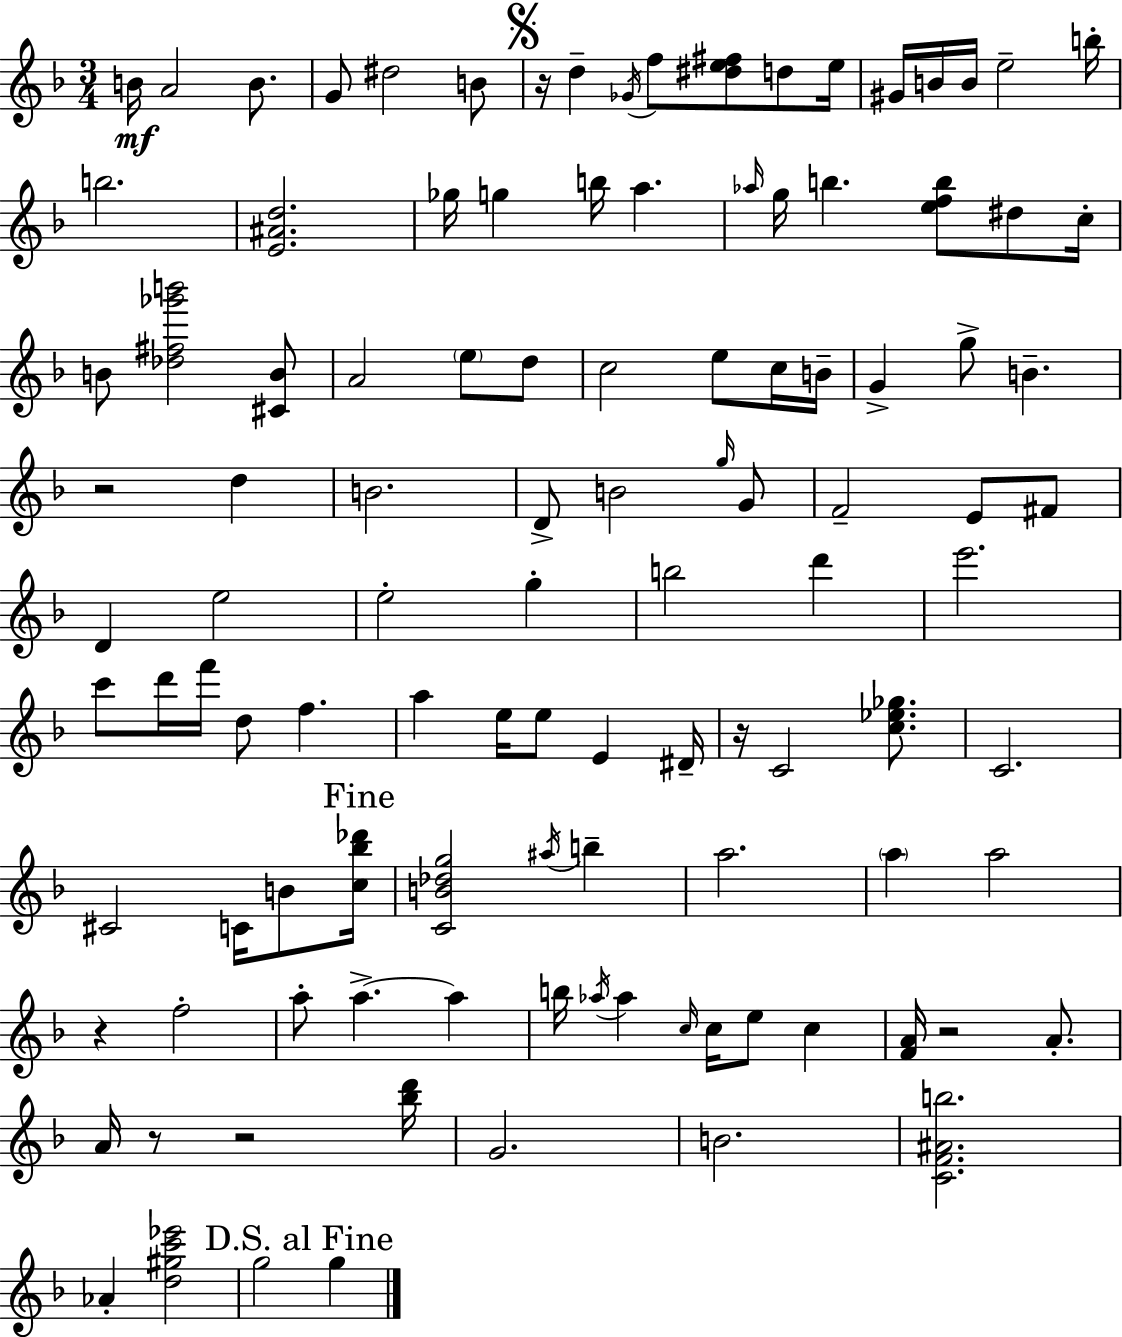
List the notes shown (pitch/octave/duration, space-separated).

B4/s A4/h B4/e. G4/e D#5/h B4/e R/s D5/q {Gb4/s} F5/e [D#5,E5,F#5]/e D5/e E5/s G#4/s B4/s B4/s E5/h B5/s B5/h. [E4,A#4,D5]/h. Gb5/s G5/q B5/s A5/q. {Ab5/s} G5/s B5/q. [E5,F5,B5]/e D#5/e C5/s B4/e [Db5,F#5,Gb6,B6]/h [C#4,B4]/e A4/h E5/e D5/e C5/h E5/e C5/s B4/s G4/q G5/e B4/q. R/h D5/q B4/h. D4/e B4/h {G5/s} G4/e F4/h E4/e F#4/e D4/q E5/h E5/h G5/q B5/h D6/q E6/h. C6/e D6/s F6/s D5/e F5/q. A5/q E5/s E5/e E4/q D#4/s R/s C4/h [C5,Eb5,Gb5]/e. C4/h. C#4/h C4/s B4/e [C5,Bb5,Db6]/s [C4,B4,Db5,G5]/h {A#5/s} B5/q A5/h. A5/q A5/h R/q F5/h A5/e A5/q. A5/q B5/s {Ab5/s} Ab5/q {C5/s} C5/s E5/e C5/q [F4,A4]/s R/h A4/e. A4/s R/e R/h [Bb5,D6]/s G4/h. B4/h. [C4,F4,A#4,B5]/h. Ab4/q [D5,G#5,C6,Eb6]/h G5/h G5/q